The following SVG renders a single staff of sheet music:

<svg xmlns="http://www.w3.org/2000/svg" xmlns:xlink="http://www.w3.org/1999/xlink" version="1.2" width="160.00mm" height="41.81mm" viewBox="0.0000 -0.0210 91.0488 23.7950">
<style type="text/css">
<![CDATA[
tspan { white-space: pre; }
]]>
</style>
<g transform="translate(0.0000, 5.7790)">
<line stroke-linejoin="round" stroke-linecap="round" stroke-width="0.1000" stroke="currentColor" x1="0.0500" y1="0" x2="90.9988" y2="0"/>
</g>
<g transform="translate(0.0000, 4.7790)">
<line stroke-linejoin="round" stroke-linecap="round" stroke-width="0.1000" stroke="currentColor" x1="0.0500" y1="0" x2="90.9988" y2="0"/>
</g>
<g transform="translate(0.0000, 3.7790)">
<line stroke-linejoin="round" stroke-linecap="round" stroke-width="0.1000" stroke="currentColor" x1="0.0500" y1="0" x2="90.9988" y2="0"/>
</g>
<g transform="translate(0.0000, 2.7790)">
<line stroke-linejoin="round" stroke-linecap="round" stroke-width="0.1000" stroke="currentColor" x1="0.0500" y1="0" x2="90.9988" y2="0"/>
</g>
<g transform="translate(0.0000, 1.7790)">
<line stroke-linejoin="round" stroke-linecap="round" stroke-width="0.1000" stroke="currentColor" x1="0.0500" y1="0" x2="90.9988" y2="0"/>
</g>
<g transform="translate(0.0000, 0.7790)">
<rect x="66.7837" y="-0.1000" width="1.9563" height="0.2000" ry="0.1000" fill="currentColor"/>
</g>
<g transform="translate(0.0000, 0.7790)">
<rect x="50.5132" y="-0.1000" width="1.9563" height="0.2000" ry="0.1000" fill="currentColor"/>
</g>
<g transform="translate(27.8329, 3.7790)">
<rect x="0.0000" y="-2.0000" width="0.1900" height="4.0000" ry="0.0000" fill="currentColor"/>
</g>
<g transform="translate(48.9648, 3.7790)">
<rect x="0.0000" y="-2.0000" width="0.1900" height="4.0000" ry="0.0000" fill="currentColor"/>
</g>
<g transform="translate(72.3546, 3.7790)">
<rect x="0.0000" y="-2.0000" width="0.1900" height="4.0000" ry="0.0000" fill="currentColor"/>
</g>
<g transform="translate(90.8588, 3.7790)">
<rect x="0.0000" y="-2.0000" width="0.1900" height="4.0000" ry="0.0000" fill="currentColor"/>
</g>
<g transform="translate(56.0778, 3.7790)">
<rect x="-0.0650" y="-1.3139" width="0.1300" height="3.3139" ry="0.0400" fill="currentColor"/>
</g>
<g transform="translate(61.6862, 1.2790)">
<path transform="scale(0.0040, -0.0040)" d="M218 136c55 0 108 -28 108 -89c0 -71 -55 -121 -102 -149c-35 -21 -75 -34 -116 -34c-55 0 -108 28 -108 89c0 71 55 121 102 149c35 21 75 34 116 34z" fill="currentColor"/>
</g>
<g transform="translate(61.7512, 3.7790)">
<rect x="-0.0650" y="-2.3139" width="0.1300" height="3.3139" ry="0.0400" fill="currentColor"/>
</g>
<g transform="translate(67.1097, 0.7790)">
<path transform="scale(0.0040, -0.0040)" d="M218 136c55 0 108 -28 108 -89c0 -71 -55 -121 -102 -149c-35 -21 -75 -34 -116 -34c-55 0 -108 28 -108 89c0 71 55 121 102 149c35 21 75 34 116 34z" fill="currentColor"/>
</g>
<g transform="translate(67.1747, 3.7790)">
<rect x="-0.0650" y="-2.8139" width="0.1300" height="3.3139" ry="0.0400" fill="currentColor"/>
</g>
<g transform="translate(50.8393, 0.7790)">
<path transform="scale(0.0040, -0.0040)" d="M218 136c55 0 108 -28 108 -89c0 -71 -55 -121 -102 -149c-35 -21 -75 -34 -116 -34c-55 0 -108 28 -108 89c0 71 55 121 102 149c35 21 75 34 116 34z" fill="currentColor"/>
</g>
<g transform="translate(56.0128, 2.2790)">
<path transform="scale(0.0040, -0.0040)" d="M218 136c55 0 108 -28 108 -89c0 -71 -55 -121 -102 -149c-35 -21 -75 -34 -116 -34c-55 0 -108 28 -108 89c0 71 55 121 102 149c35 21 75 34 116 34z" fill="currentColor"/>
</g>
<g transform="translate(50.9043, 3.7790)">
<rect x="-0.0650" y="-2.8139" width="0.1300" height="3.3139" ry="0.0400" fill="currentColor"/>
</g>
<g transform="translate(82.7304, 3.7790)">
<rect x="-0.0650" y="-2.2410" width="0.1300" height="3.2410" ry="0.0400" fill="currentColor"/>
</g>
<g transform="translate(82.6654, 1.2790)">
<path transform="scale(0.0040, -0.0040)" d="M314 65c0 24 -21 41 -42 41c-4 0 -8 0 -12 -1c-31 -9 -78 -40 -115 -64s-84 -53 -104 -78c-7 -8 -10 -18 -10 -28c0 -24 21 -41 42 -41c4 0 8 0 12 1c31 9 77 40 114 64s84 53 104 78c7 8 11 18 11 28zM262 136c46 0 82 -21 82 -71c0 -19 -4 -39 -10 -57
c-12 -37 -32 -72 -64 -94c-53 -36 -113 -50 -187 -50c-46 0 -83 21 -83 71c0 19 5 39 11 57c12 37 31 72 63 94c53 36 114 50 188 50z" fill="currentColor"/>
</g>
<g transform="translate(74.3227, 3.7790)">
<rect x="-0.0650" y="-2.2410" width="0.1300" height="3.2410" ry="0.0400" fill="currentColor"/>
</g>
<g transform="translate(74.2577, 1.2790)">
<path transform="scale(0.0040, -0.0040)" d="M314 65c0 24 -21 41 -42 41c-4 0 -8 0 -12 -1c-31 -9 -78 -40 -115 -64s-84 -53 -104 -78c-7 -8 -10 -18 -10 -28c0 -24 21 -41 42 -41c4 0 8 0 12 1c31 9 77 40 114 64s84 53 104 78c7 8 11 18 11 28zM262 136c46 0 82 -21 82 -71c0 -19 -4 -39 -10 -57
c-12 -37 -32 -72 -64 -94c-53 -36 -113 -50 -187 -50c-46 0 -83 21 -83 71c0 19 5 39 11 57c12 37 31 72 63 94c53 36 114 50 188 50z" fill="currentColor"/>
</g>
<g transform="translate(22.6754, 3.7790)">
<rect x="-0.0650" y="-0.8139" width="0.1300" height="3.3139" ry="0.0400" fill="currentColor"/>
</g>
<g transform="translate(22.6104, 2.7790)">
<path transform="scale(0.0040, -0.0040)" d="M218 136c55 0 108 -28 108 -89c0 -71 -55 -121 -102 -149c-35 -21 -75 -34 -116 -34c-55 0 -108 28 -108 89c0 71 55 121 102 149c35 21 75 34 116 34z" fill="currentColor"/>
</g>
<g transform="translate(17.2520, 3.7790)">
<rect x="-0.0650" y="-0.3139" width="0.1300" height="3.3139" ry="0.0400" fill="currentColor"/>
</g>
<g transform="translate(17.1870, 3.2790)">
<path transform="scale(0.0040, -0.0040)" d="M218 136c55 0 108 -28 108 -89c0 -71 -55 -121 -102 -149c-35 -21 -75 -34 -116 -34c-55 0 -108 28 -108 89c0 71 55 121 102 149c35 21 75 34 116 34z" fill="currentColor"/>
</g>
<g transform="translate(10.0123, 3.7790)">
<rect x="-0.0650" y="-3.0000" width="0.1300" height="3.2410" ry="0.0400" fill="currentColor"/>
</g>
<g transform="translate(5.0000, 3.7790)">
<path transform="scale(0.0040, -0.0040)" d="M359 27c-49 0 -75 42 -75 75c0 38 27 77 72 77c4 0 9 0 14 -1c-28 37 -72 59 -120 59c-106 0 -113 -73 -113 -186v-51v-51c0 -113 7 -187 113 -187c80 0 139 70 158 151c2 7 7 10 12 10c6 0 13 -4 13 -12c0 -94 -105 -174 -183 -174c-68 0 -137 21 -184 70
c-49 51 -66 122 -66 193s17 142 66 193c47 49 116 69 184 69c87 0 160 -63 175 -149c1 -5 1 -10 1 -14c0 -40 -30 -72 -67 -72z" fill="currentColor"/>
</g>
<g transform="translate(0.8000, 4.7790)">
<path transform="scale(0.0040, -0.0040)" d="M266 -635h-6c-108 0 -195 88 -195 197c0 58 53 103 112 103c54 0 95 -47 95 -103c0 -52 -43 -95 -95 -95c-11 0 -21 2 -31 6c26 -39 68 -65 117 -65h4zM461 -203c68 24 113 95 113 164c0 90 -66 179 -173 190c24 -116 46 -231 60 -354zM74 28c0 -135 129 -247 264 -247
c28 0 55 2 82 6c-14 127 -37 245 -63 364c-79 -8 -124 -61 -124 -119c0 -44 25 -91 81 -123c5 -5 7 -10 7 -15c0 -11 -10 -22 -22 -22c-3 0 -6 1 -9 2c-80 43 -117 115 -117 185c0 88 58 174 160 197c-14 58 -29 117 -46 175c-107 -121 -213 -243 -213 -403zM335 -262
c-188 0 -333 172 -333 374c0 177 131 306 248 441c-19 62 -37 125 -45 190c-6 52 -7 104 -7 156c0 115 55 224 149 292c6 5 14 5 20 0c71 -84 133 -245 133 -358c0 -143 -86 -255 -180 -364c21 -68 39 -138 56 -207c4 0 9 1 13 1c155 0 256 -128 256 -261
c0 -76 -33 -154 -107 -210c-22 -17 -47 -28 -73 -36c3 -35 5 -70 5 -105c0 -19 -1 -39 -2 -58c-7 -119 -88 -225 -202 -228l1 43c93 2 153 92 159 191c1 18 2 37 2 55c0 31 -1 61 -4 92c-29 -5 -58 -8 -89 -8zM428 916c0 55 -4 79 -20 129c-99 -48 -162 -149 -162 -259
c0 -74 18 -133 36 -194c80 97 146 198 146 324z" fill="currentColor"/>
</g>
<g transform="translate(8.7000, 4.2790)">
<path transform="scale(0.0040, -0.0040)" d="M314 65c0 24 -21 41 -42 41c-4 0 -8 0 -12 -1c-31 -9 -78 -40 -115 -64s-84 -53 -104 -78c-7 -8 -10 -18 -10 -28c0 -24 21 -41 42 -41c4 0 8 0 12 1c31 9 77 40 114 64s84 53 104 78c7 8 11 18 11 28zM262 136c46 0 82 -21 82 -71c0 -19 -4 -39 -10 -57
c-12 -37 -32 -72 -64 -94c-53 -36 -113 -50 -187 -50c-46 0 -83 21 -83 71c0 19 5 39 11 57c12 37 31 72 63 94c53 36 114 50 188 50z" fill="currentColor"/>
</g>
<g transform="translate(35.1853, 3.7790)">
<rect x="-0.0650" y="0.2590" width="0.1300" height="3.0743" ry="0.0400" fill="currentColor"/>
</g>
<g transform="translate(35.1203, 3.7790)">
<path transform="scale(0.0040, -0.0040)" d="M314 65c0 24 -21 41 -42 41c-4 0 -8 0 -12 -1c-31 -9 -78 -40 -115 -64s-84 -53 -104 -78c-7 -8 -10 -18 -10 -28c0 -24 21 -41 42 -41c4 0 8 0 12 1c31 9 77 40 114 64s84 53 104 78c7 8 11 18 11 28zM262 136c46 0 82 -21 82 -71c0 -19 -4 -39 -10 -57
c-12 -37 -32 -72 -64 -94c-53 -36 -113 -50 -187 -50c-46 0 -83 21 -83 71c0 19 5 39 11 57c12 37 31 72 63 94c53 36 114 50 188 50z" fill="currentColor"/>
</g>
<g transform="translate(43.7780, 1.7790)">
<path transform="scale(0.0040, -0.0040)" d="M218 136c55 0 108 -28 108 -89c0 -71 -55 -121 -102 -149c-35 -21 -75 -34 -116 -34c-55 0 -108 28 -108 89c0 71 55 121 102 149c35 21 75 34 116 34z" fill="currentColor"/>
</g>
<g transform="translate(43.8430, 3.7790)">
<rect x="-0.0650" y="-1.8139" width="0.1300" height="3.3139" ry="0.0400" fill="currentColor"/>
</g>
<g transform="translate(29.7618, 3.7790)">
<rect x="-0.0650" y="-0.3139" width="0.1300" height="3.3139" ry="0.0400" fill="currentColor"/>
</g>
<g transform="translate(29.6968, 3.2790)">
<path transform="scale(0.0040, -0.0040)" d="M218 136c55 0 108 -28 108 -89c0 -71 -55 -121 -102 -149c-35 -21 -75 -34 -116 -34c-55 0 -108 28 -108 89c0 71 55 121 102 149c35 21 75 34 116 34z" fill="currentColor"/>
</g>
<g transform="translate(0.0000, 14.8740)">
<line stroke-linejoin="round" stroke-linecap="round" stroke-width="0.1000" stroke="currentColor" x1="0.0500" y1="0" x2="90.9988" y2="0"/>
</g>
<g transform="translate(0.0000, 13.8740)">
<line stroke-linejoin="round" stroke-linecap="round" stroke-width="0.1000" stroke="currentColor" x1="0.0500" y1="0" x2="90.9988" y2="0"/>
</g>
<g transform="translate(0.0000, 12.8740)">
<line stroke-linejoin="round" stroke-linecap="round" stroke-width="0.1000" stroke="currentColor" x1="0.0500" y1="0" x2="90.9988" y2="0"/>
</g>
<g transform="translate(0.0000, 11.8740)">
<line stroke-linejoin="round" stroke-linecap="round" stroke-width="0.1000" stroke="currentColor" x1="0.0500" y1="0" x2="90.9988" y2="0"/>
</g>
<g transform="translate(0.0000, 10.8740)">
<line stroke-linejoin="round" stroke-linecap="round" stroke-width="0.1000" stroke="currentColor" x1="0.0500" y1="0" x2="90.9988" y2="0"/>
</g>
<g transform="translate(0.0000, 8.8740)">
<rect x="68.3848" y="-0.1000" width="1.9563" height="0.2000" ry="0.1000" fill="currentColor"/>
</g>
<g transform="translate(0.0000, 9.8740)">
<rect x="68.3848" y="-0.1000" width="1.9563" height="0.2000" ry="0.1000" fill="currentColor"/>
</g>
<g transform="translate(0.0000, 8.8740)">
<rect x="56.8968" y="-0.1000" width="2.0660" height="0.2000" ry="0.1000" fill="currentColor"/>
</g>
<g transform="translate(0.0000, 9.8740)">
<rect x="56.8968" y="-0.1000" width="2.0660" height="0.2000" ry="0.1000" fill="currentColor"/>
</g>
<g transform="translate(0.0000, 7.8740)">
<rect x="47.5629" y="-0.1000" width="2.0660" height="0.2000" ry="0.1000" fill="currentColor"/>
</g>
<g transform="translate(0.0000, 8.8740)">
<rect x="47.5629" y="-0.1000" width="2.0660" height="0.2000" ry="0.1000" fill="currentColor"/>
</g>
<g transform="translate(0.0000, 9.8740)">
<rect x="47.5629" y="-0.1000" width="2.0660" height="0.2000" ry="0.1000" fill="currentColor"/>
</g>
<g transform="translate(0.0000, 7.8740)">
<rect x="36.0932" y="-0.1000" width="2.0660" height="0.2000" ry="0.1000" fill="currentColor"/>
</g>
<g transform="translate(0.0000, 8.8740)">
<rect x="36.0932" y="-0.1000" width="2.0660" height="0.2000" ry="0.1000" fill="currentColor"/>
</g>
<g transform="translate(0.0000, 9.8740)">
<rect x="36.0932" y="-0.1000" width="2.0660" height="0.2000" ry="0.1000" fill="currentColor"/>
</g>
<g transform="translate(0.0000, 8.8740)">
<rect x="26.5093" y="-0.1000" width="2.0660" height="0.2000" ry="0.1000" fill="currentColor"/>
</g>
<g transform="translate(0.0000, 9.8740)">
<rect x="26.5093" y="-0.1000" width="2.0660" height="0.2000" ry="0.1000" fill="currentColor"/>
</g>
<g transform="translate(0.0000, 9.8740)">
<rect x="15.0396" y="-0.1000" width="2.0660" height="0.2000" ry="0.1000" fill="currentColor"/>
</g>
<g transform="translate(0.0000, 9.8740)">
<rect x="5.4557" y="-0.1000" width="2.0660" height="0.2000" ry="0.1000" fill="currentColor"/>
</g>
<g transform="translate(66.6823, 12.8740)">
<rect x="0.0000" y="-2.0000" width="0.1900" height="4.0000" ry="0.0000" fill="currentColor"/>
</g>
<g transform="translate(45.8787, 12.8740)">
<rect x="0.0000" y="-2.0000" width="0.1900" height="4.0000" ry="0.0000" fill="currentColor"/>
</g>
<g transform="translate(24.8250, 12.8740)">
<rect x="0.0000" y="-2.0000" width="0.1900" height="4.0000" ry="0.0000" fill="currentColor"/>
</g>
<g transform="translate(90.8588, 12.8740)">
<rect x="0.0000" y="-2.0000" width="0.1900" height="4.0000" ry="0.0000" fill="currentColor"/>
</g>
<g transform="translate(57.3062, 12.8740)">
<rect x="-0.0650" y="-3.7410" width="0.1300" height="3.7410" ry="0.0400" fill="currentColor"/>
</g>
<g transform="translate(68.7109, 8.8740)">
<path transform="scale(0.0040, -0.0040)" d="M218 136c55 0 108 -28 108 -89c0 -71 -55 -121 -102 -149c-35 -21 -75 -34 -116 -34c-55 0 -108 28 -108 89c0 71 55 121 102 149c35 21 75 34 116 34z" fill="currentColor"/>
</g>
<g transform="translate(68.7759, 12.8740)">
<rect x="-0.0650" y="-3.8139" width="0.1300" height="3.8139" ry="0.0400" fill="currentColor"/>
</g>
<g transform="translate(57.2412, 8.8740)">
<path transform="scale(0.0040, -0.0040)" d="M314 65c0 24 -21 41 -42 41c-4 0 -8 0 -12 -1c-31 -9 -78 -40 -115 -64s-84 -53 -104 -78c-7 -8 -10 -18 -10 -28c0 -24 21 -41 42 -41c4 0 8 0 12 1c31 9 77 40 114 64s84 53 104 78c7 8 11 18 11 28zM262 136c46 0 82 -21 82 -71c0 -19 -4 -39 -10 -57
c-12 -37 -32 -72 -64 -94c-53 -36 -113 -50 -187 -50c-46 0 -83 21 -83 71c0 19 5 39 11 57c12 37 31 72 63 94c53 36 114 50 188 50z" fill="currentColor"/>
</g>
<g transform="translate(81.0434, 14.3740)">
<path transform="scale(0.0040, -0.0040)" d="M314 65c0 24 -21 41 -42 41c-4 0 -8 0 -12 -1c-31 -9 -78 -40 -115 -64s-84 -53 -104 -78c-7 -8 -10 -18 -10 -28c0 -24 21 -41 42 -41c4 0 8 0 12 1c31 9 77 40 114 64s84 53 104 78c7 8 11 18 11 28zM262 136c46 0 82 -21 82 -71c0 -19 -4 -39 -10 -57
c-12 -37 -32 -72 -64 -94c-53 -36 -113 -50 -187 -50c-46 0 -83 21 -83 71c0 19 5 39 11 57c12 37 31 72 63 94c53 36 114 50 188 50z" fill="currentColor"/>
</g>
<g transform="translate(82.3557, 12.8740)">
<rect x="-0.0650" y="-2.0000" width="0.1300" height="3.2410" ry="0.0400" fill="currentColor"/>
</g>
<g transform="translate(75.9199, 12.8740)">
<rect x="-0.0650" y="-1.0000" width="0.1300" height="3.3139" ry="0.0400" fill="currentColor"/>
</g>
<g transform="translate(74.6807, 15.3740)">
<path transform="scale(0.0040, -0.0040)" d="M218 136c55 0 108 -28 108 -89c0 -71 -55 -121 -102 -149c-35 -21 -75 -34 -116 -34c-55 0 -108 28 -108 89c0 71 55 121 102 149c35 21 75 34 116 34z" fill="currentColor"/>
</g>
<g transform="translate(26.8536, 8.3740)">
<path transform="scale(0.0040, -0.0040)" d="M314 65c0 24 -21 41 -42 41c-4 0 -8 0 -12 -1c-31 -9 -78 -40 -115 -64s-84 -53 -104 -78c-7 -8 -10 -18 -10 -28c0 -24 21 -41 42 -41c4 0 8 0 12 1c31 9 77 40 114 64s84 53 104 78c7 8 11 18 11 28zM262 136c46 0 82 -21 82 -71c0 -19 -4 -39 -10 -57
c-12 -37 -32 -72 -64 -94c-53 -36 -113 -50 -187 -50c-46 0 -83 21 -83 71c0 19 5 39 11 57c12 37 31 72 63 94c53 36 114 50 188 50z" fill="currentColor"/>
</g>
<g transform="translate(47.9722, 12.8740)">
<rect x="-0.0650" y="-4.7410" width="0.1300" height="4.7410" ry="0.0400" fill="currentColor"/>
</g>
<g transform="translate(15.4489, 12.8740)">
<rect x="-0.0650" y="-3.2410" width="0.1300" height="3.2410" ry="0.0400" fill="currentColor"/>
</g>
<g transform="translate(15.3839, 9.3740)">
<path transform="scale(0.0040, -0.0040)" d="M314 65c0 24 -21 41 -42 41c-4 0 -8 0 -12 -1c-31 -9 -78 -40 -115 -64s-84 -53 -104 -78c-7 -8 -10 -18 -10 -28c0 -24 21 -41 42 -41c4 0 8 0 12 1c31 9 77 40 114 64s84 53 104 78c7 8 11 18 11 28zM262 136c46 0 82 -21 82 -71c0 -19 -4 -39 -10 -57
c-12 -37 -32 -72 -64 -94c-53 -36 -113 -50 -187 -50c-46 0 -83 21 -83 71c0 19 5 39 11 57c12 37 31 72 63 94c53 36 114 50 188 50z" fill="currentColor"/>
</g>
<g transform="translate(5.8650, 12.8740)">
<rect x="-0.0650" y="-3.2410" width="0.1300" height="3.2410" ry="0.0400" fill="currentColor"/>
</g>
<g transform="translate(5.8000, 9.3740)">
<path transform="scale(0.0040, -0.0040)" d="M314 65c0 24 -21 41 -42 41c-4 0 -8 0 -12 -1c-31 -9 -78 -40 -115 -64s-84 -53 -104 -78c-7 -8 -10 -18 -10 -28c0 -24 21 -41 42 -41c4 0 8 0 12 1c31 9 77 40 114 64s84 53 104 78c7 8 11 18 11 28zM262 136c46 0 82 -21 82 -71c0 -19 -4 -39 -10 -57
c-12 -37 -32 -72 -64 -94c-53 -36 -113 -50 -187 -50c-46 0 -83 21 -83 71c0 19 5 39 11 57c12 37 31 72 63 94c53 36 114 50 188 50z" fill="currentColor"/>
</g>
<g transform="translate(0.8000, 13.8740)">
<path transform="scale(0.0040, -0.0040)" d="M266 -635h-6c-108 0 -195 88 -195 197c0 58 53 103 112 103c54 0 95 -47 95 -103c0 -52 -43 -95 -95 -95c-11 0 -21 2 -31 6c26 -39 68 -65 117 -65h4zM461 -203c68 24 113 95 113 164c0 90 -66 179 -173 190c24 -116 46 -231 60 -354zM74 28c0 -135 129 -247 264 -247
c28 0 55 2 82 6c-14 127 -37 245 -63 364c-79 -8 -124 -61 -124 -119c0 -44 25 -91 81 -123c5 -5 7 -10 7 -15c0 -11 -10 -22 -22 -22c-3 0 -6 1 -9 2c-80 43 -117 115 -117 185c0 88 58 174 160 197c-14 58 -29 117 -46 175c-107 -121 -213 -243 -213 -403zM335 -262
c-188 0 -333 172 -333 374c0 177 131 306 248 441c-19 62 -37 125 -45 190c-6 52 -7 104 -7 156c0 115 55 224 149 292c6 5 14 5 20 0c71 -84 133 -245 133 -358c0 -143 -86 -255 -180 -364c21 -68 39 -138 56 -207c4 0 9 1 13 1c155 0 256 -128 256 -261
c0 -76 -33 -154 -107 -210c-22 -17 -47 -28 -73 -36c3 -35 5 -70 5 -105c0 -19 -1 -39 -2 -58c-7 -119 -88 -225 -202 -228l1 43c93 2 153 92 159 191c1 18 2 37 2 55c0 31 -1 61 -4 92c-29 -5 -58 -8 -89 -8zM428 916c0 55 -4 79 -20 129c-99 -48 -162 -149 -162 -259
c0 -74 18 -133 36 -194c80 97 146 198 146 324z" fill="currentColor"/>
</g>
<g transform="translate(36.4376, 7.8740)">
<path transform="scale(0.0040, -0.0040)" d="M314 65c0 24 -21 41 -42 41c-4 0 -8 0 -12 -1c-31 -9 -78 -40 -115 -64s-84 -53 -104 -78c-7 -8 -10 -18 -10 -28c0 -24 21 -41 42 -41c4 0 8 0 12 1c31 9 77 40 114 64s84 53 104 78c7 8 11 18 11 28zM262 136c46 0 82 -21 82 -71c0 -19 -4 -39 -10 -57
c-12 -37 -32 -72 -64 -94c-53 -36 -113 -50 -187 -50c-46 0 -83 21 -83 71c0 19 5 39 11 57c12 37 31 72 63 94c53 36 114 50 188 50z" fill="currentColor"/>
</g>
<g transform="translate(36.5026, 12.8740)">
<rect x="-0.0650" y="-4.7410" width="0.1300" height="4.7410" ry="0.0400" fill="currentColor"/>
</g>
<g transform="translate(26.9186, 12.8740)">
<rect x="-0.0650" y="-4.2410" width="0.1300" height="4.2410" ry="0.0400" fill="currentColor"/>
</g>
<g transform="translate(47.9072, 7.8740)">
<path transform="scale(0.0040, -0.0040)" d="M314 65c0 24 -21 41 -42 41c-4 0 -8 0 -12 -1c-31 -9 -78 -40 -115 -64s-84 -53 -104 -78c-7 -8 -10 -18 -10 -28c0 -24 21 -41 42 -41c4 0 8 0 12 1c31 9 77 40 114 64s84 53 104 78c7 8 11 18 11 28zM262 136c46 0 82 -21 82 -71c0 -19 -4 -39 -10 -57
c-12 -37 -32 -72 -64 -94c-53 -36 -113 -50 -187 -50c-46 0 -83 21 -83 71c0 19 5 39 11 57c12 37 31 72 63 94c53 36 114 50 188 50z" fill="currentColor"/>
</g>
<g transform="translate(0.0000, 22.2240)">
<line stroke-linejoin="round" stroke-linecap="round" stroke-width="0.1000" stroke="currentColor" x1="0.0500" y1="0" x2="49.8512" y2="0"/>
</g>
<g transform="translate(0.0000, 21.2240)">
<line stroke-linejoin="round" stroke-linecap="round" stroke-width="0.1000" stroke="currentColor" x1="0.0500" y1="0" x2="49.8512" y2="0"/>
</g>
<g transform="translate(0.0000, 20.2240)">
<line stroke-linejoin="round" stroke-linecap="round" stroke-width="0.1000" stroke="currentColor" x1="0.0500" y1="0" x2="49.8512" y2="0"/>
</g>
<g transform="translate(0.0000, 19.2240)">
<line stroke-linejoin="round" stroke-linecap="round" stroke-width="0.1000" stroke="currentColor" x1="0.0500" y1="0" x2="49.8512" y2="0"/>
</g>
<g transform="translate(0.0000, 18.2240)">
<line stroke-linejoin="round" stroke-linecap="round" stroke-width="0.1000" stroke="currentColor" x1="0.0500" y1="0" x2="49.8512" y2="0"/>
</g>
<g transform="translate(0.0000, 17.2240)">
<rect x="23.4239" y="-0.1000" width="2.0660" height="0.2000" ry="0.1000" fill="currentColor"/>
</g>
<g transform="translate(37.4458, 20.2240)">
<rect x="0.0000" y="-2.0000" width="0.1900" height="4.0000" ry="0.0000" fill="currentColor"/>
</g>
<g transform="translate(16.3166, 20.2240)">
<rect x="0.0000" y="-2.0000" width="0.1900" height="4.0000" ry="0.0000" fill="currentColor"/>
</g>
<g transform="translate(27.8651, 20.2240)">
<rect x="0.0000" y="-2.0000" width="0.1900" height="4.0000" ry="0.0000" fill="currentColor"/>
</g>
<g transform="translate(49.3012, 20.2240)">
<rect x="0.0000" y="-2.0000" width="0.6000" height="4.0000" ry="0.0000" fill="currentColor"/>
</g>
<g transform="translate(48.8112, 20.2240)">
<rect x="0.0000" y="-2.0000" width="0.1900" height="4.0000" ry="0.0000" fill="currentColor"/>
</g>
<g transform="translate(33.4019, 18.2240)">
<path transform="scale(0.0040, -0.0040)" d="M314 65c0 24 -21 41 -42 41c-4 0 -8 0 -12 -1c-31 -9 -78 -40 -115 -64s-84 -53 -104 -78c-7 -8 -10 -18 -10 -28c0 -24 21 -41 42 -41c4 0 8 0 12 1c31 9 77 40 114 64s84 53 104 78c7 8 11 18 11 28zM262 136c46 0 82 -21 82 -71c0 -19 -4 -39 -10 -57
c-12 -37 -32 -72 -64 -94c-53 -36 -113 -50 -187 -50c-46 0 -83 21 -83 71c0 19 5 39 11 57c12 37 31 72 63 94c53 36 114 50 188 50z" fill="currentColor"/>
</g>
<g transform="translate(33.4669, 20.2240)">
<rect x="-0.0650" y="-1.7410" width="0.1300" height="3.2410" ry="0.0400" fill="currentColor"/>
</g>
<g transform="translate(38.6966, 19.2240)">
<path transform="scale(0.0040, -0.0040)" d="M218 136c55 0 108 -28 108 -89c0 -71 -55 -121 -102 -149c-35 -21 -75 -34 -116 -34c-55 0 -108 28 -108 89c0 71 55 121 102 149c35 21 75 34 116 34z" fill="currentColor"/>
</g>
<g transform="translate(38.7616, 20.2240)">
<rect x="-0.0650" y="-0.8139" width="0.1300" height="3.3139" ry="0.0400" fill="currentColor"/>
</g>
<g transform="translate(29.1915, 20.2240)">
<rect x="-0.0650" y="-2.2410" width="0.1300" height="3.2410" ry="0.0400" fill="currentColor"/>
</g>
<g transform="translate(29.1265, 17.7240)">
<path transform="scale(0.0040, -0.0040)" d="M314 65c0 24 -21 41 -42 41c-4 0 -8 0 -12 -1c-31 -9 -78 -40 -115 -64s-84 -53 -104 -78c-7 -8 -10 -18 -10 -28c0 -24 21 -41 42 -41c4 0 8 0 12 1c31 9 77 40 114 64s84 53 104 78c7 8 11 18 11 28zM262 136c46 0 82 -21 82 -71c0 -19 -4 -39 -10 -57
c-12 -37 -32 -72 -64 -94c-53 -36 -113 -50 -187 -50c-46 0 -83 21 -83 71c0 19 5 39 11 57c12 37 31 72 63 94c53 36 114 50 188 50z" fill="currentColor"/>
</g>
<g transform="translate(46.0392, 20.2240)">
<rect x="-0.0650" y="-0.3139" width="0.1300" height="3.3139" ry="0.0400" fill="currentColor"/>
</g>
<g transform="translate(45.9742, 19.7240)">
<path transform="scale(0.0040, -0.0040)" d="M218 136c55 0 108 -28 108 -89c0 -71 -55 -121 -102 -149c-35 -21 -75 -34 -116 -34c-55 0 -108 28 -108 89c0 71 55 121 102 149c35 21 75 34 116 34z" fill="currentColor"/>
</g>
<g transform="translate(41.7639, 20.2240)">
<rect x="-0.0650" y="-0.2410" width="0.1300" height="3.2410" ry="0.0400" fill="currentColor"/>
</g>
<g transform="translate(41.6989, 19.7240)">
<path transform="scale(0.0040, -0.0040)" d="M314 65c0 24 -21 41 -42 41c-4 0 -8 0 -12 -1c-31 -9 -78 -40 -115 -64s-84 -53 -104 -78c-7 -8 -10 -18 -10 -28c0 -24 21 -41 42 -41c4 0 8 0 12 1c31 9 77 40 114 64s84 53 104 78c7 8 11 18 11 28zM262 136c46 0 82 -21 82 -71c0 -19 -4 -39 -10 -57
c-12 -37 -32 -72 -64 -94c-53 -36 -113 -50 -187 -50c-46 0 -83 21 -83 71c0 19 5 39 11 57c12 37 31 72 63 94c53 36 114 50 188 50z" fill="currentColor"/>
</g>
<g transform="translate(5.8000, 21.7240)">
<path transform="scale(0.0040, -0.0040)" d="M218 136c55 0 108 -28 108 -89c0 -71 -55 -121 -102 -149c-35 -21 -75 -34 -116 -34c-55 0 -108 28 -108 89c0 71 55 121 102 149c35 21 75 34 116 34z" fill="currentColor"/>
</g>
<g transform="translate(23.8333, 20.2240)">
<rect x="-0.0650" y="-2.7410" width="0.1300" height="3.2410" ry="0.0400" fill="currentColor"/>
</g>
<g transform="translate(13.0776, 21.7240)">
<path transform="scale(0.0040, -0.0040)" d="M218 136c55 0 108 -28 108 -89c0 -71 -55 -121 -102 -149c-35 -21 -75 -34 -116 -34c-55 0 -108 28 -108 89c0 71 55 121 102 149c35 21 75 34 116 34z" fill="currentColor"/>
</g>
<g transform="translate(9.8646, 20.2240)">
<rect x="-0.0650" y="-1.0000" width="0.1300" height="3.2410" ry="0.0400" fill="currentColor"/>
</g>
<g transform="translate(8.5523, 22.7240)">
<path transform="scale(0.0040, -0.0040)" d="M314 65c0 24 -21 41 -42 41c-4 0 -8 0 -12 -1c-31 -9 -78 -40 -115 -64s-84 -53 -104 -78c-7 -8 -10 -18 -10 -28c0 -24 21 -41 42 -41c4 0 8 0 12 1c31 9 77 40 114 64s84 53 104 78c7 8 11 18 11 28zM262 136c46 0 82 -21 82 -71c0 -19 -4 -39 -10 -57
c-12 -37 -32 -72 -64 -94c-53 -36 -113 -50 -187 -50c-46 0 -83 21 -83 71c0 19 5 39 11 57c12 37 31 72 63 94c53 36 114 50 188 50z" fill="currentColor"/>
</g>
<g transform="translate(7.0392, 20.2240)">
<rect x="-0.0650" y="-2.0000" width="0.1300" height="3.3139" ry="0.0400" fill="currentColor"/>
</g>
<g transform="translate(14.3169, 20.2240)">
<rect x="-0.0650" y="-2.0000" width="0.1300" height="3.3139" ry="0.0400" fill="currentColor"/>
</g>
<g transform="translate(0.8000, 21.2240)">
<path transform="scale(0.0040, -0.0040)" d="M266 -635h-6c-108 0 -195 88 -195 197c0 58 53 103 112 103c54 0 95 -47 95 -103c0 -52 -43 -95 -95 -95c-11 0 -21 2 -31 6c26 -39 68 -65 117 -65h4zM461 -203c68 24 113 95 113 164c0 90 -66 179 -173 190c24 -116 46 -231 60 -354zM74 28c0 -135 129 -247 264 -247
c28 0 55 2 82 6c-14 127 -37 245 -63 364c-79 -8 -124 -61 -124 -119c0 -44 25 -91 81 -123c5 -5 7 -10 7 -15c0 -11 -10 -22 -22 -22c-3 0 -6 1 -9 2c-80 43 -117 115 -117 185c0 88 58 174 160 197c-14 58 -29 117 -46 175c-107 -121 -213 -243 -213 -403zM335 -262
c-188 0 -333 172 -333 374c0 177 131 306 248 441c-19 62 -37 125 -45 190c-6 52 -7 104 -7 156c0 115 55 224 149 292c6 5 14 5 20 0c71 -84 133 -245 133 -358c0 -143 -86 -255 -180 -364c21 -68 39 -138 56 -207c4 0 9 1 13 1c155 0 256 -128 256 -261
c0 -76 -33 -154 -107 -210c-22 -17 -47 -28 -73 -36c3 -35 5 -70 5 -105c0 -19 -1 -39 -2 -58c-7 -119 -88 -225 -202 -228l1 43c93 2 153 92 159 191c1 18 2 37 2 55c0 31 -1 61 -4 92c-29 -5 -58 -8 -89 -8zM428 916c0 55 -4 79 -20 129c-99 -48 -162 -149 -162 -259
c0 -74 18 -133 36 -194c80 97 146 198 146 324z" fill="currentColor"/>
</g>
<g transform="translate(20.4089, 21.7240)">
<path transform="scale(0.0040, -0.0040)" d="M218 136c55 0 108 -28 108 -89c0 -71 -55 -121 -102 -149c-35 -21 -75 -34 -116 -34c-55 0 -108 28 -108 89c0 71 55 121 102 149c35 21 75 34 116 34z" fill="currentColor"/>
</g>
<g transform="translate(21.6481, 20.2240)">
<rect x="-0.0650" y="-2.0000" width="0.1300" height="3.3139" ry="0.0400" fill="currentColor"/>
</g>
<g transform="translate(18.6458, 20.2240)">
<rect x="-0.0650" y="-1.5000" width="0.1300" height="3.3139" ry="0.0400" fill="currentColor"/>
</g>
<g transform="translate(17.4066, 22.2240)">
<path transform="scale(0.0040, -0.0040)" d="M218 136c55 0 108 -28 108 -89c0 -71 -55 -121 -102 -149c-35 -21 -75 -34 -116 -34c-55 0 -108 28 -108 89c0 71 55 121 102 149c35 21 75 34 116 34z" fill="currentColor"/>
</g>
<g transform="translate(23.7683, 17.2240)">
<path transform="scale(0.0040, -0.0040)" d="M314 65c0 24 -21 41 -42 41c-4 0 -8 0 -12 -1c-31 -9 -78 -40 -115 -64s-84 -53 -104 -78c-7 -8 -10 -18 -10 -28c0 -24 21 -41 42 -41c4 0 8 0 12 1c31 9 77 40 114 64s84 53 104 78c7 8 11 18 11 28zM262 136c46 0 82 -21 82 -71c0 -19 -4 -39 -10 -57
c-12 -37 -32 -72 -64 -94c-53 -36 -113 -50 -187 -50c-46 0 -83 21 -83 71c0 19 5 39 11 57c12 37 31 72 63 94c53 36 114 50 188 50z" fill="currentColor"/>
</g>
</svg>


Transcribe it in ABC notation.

X:1
T:
M:C
L:1/8
K:C
A4 c2 d2 | c2 B4 f2 | a2 e2 g2 a2 | g4 g4 |
b4 b4 | d'4 e'4 | e'4 c'4 | c'2 D2 F4 |
F2 D4 F2 | E2 F2 a4 | g4 f4 | d2 c4 c2 |]